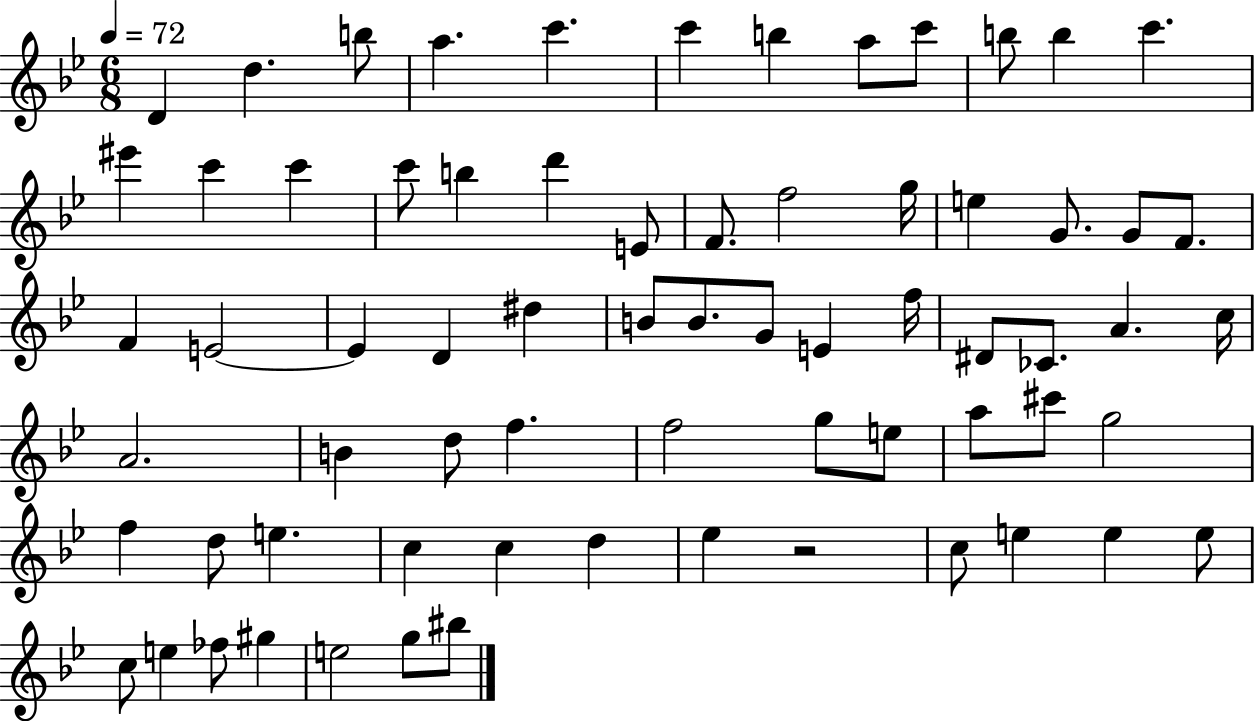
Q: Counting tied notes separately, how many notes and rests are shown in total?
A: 69